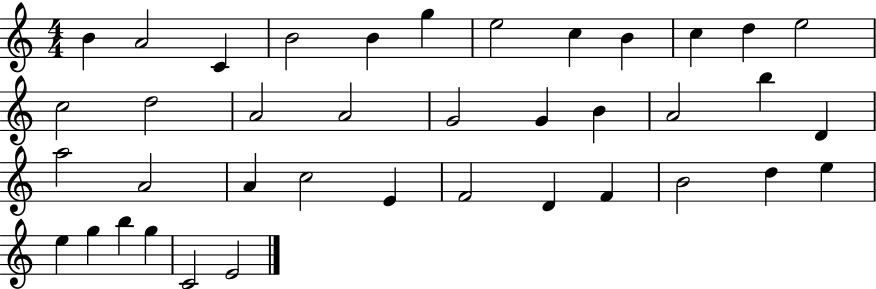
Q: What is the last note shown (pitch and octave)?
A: E4